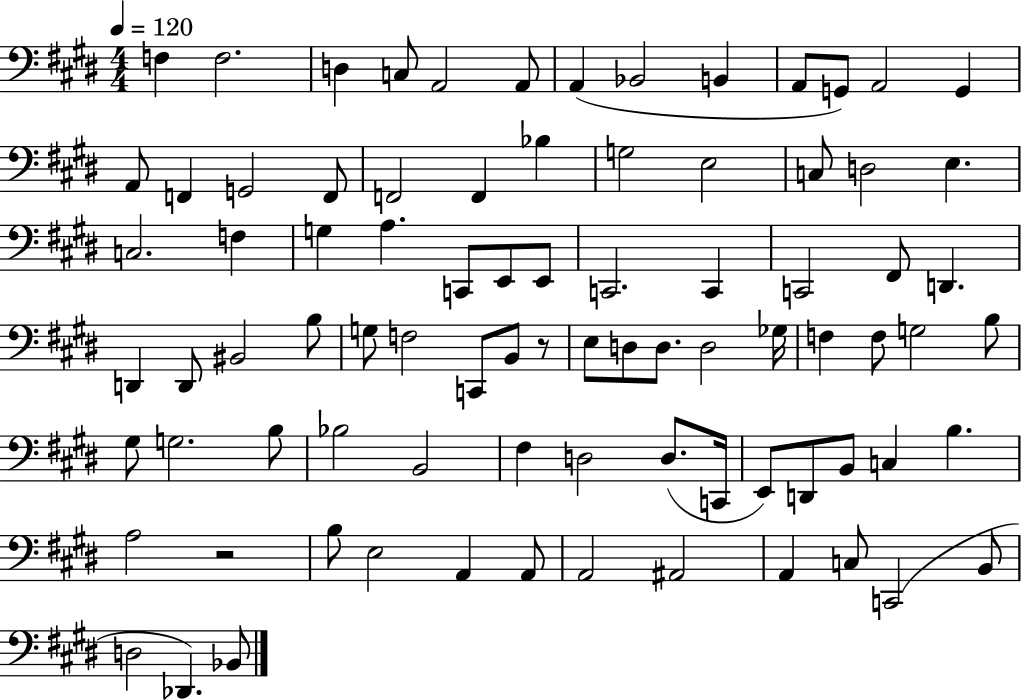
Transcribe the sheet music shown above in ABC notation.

X:1
T:
M:4/4
L:1/8
Q:1/4=120
K:E clef=bass
=F,2 =F,6 | =D,2 =C, A,,4 A,, | (A,,2 _B,,4 =B,,2 | A,, =G,,) A,,4 =G,,2 |
A,, =F,,2 =G,,4 =F,, | =F,,4 =F,,2 _B,2 | =G,4 E,4 | =C, =D,4 E,3 |
=C,6 =F,2 | =G,2 A,3 =C,, E,, E,, | =C,,6 =C,,2 | =C,,4 F,, =D,,3 |
=D,,2 =D,, ^B,,4 =B, | =G, =F,4 =C,, B,, z | E, =D, =D,3/2 =D,4 _G,/2 | =F,2 =F, =G,4 B, |
G, =G,6 B, | _B,4 =B,,4 | F,2 =D,4 (=D,3/2 =C,,/2 | E,,) =D,, B,, =C,2 B,3 |
A,4 z4 | B, E,4 A,,2 A,, | A,,4 ^A,,4 | A,,2 =C, (=C,,4 B,, |
=D,4 _D,,3) _B,, |]